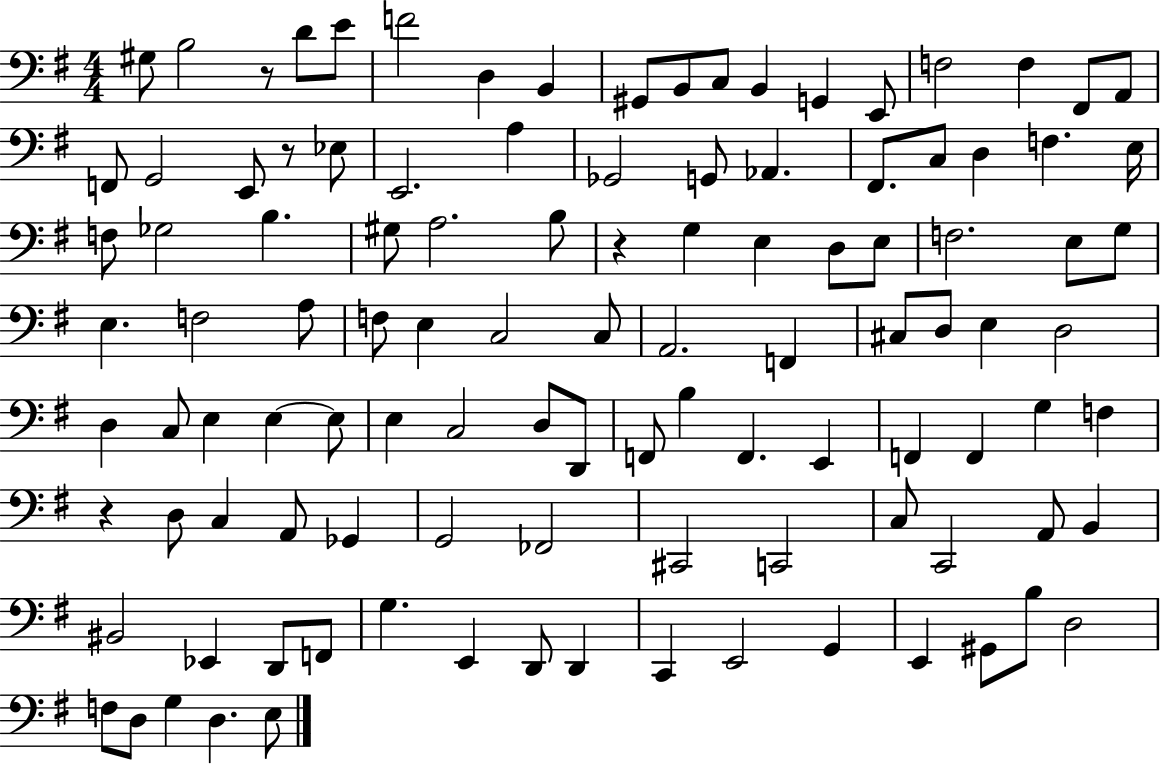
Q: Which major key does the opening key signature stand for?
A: G major